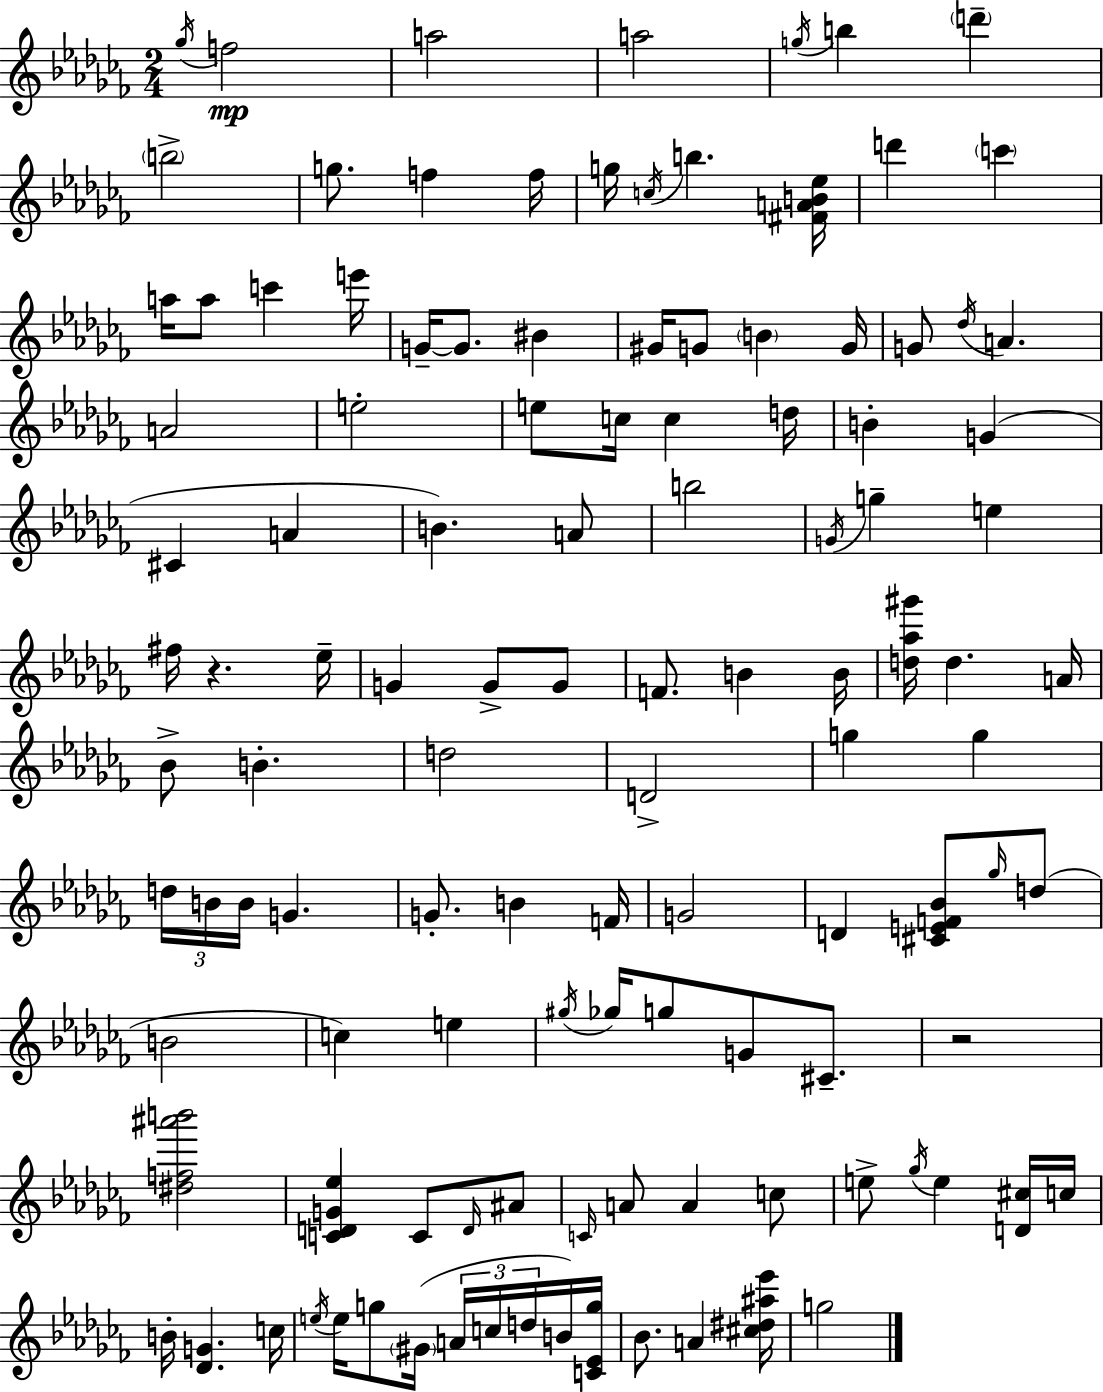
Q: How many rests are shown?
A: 2